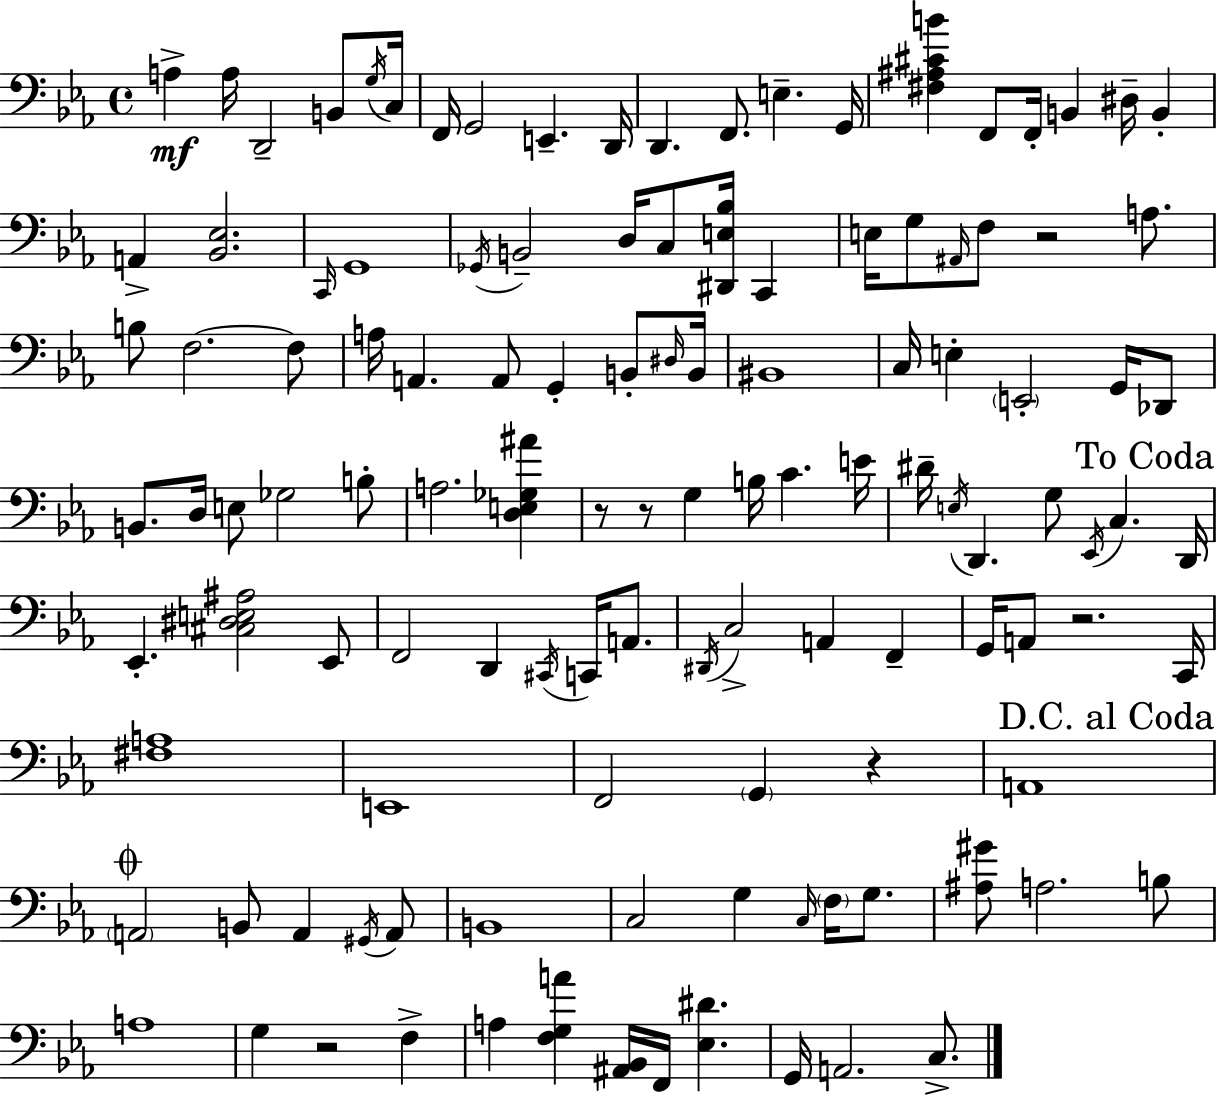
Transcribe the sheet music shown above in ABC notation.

X:1
T:
M:C
L:1/8
K:Eb clef=bass
!mf!!accent!=A,2 =A,/2 !tenuto!D,,4 =B,, {/G,/2} C,/2 | F,,/2 G,,4 !tenuto!=E,,3 D,,/2 | D,,3 F,,3/2 !tenuto!=E,3 G,,/2 | [^F,^A,^C=B]2 =F,, .=F,,/2 =B,,2 !tenuto!^D,/2 .=B,,2 |
!accent!=A,,2 [B,,E,]6 | {C,,/2} G,,8 | {/_G,,/2} !tenuto!=B,,4 D,/2 C, [^D,,=E,_B,]/2 C,,2 | =E,/2 G, {^A,,/2} F, z4 =A,3/2 |
=B, F,6- F, | =A,/2 =A,,3 =A,, .G,,2 .=B,, {^D,/2} =B,,/2 | ^B,,8 | C,/2 .=E,2 .=E,,4 G,,/2 _D,, |
=B,,3/2 D,/2 =E, _G,4 .=B, | =A,6 [D,=E,_G,^A]2 | z z G,2 =B,/2 C3 =E/2 | !tenuto!^D/2 {/=E,/2} =D,,3 G, {/_E,,/2} C,3 =D,,/2 "^To Coda"|
.E,,3 [^C,^D,=E,^A,]4 _E,, | F,,4 D,,2 {/^C,,/2} =C,,/2 =A,,3/2 | {/^D,,/2} !accent!C,4 =A,,2 !tenuto!F,,2 | G,,/2 =A,, z6 C,,/2 |
[^F,=A,]8 | =E,,8 | F,,4 G,,2 z2 | =A,,8 "^D.C. al Coda"|
!coda!=A,,4 =B,, =A,,2 {/^G,,/2} =A,, | =B,,8 | C,4 G,2 {C,/2} F,/2 G,3/2 | [^A,^G] =A,6 =B, |
=A,8 | G,2 z4 !accent!F,2 | =A,2 [F,G,=A]2 [^A,,B,,]/2 F,,/2 [E,^D]3 | G,,/2 =A,,6 !accent!C,3/2 |]